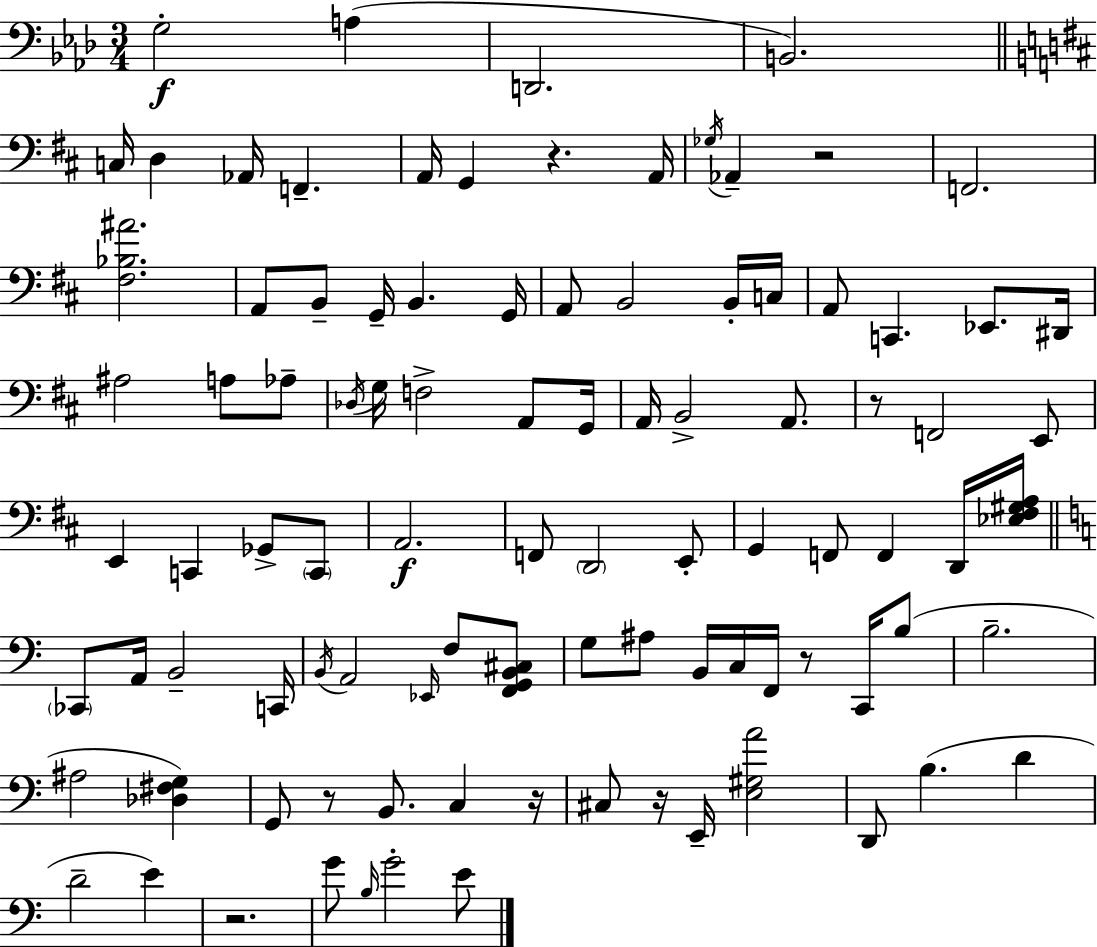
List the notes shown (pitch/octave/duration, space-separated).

G3/h A3/q D2/h. B2/h. C3/s D3/q Ab2/s F2/q. A2/s G2/q R/q. A2/s {Gb3/s} Ab2/q R/h F2/h. [F#3,Bb3,A#4]/h. A2/e B2/e G2/s B2/q. G2/s A2/e B2/h B2/s C3/s A2/e C2/q. Eb2/e. D#2/s A#3/h A3/e Ab3/e {Db3/s} G3/s F3/h A2/e G2/s A2/s B2/h A2/e. R/e F2/h E2/e E2/q C2/q Gb2/e C2/e A2/h. F2/e D2/h E2/e G2/q F2/e F2/q D2/s [Eb3,F#3,G#3,A3]/s Cb2/e A2/s B2/h C2/s {B2/s} A2/h {Eb2/s} F3/e [F2,G2,B2,C#3]/e G3/e A#3/e B2/s C3/s F2/s R/e C2/s B3/e B3/h. A#3/h [Db3,F#3,G3]/q G2/e R/e B2/e. C3/q R/s C#3/e R/s E2/s [E3,G#3,A4]/h D2/e B3/q. D4/q D4/h E4/q R/h. G4/e {B3/s} G4/h E4/e